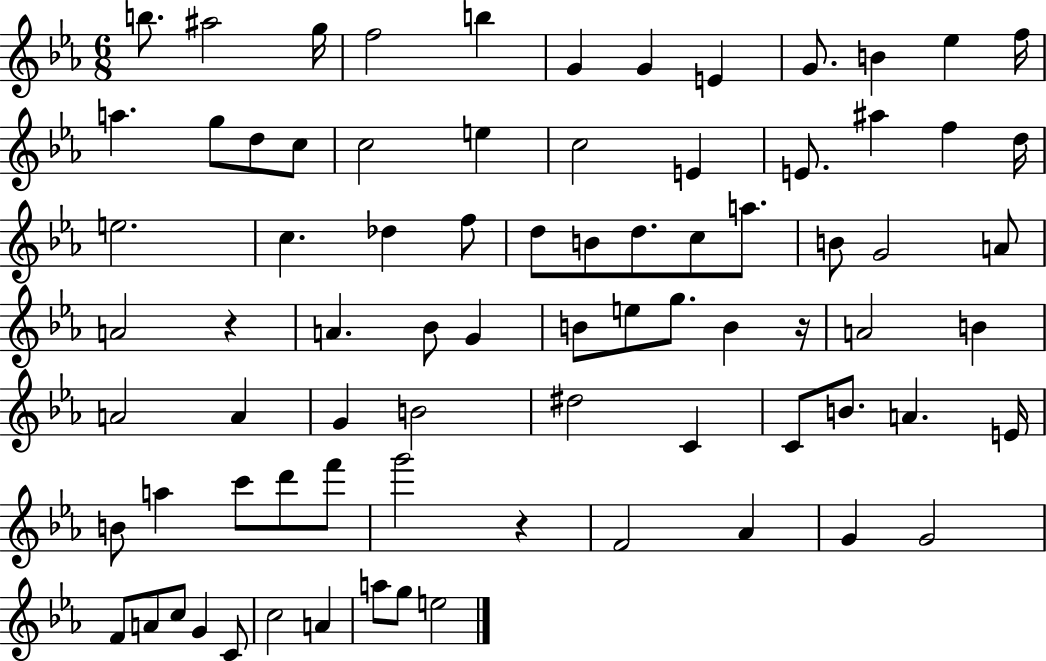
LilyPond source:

{
  \clef treble
  \numericTimeSignature
  \time 6/8
  \key ees \major
  b''8. ais''2 g''16 | f''2 b''4 | g'4 g'4 e'4 | g'8. b'4 ees''4 f''16 | \break a''4. g''8 d''8 c''8 | c''2 e''4 | c''2 e'4 | e'8. ais''4 f''4 d''16 | \break e''2. | c''4. des''4 f''8 | d''8 b'8 d''8. c''8 a''8. | b'8 g'2 a'8 | \break a'2 r4 | a'4. bes'8 g'4 | b'8 e''8 g''8. b'4 r16 | a'2 b'4 | \break a'2 a'4 | g'4 b'2 | dis''2 c'4 | c'8 b'8. a'4. e'16 | \break b'8 a''4 c'''8 d'''8 f'''8 | g'''2 r4 | f'2 aes'4 | g'4 g'2 | \break f'8 a'8 c''8 g'4 c'8 | c''2 a'4 | a''8 g''8 e''2 | \bar "|."
}